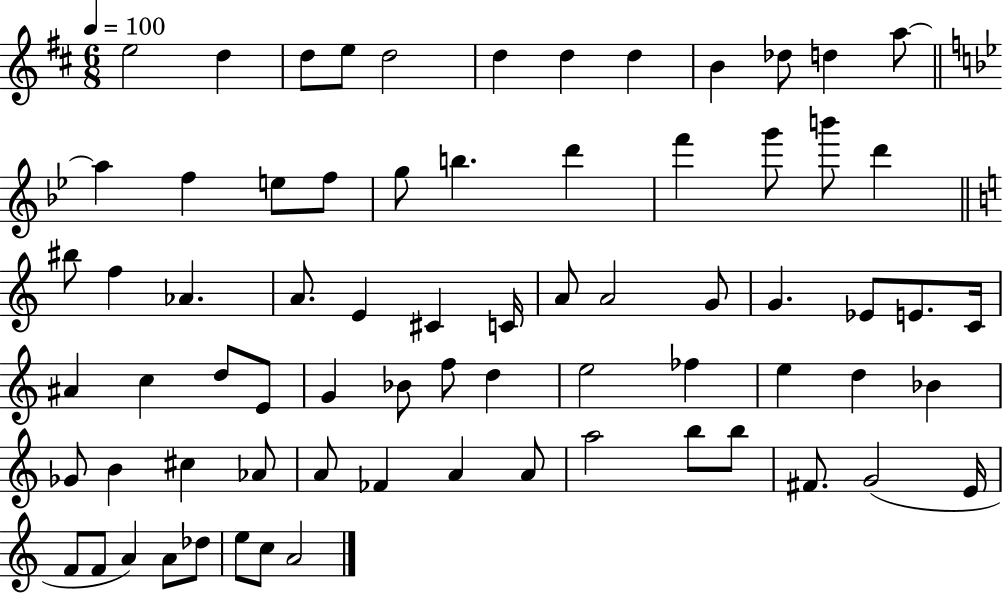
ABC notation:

X:1
T:
M:6/8
L:1/8
Q:1/4=100
K:D
e4 d2 | d e d4 | d2 d2 d2 | B2 _d =d2 a- ||
K:Gm
a2 f2 =e f | g =b3 d'2 | f'2 g' =b' d'2 ||
K:C
^b f2 _A3 | A3/2 E2 ^C2 =C/2 | A A4 G | G3 _E =E3/2 C/2 |
^A2 c2 d E | G2 _B f d2 | e4 _f2 | e2 d2 _B2 |
_G B2 ^c2 _A | A _F2 A2 A | a4 b b | ^F3/2 (G4 E/2 |
F F A2) A _d | e c A4 |]